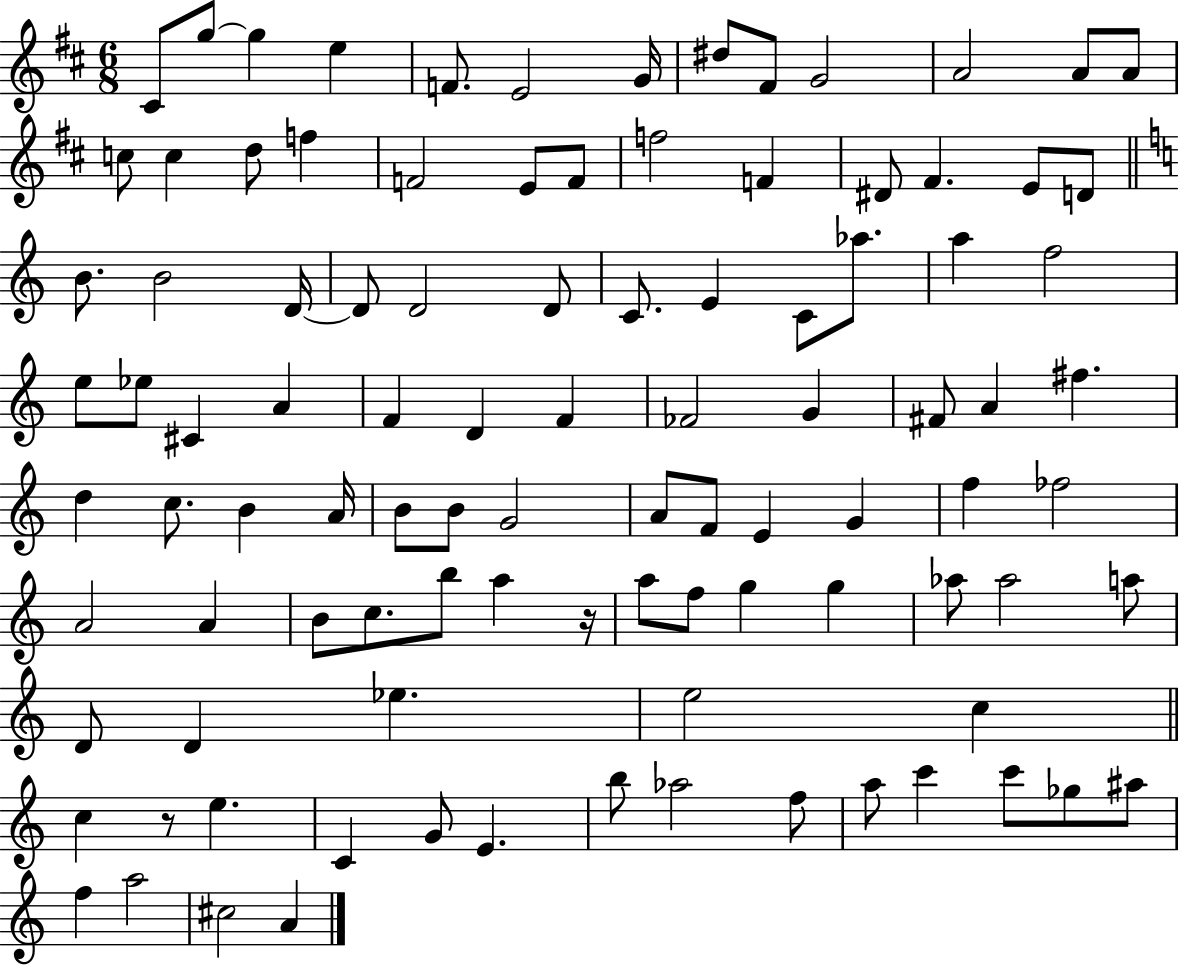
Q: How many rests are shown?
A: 2